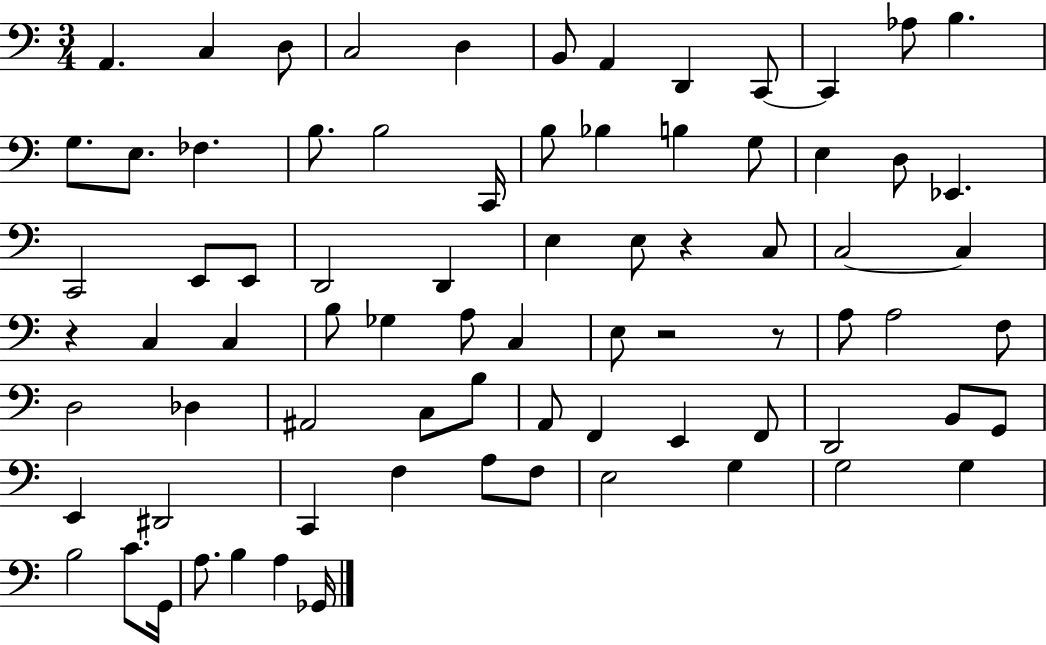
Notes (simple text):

A2/q. C3/q D3/e C3/h D3/q B2/e A2/q D2/q C2/e C2/q Ab3/e B3/q. G3/e. E3/e. Fb3/q. B3/e. B3/h C2/s B3/e Bb3/q B3/q G3/e E3/q D3/e Eb2/q. C2/h E2/e E2/e D2/h D2/q E3/q E3/e R/q C3/e C3/h C3/q R/q C3/q C3/q B3/e Gb3/q A3/e C3/q E3/e R/h R/e A3/e A3/h F3/e D3/h Db3/q A#2/h C3/e B3/e A2/e F2/q E2/q F2/e D2/h B2/e G2/e E2/q D#2/h C2/q F3/q A3/e F3/e E3/h G3/q G3/h G3/q B3/h C4/e. G2/s A3/e. B3/q A3/q Gb2/s